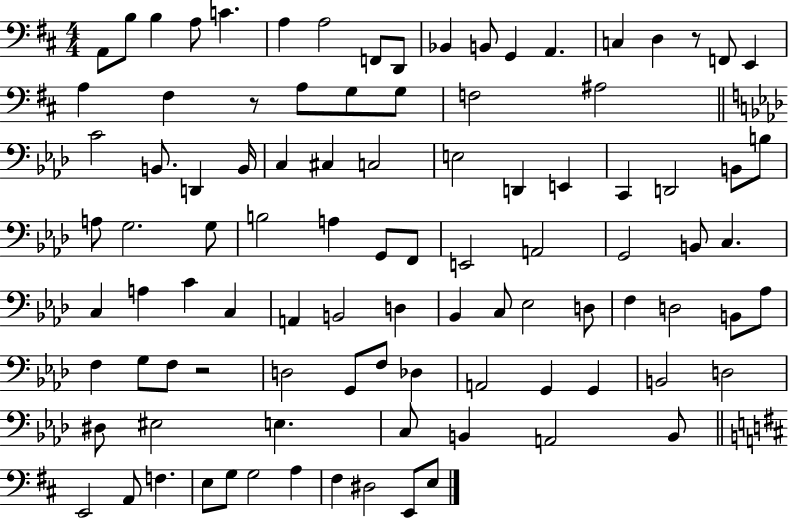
A2/e B3/e B3/q A3/e C4/q. A3/q A3/h F2/e D2/e Bb2/q B2/e G2/q A2/q. C3/q D3/q R/e F2/e E2/q A3/q F#3/q R/e A3/e G3/e G3/e F3/h A#3/h C4/h B2/e. D2/q B2/s C3/q C#3/q C3/h E3/h D2/q E2/q C2/q D2/h B2/e B3/e A3/e G3/h. G3/e B3/h A3/q G2/e F2/e E2/h A2/h G2/h B2/e C3/q. C3/q A3/q C4/q C3/q A2/q B2/h D3/q Bb2/q C3/e Eb3/h D3/e F3/q D3/h B2/e Ab3/e F3/q G3/e F3/e R/h D3/h G2/e F3/e Db3/q A2/h G2/q G2/q B2/h D3/h D#3/e E#3/h E3/q. C3/e B2/q A2/h B2/e E2/h A2/e F3/q. E3/e G3/e G3/h A3/q F#3/q D#3/h E2/e E3/e